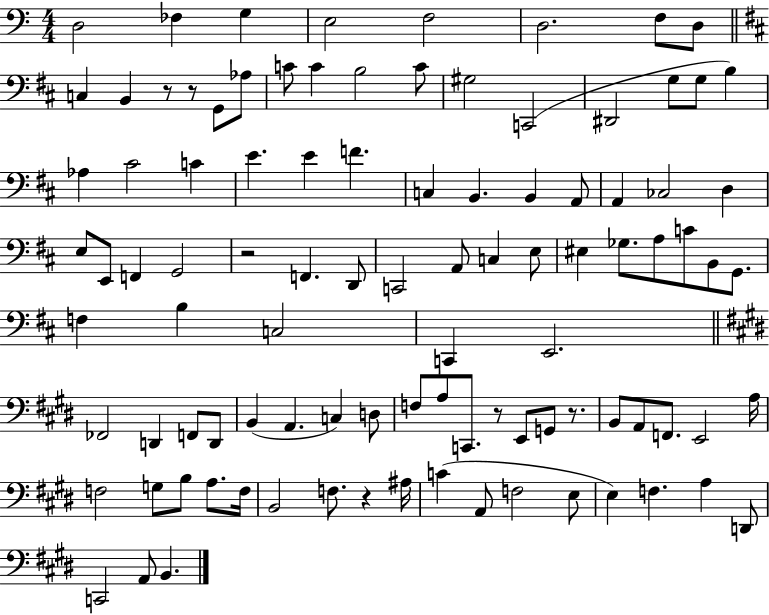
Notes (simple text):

D3/h Fb3/q G3/q E3/h F3/h D3/h. F3/e D3/e C3/q B2/q R/e R/e G2/e Ab3/e C4/e C4/q B3/h C4/e G#3/h C2/h D#2/h G3/e G3/e B3/q Ab3/q C#4/h C4/q E4/q. E4/q F4/q. C3/q B2/q. B2/q A2/e A2/q Cb3/h D3/q E3/e E2/e F2/q G2/h R/h F2/q. D2/e C2/h A2/e C3/q E3/e E#3/q Gb3/e. A3/e C4/e B2/e G2/e. F3/q B3/q C3/h C2/q E2/h. Fb2/h D2/q F2/e D2/e B2/q A2/q. C3/q D3/e F3/e A3/e C2/e. R/e E2/e G2/e R/e. B2/e A2/e F2/e. E2/h A3/s F3/h G3/e B3/e A3/e. F3/s B2/h F3/e. R/q A#3/s C4/q A2/e F3/h E3/e E3/q F3/q. A3/q D2/e C2/h A2/e B2/q.